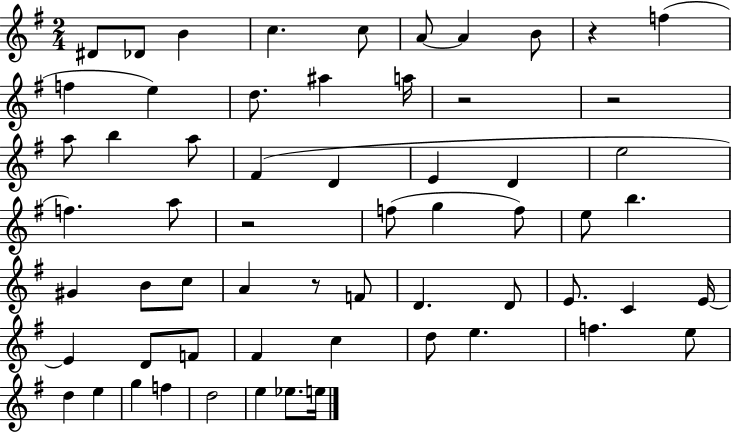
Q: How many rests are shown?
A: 5